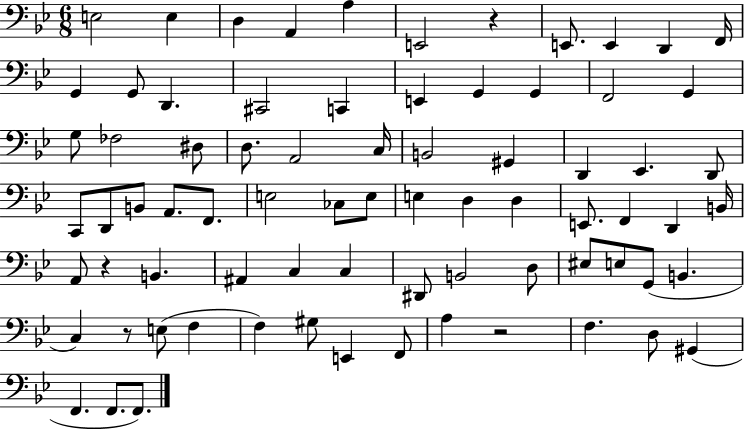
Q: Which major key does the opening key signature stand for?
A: Bb major